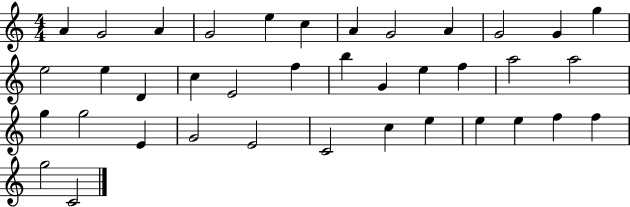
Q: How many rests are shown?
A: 0